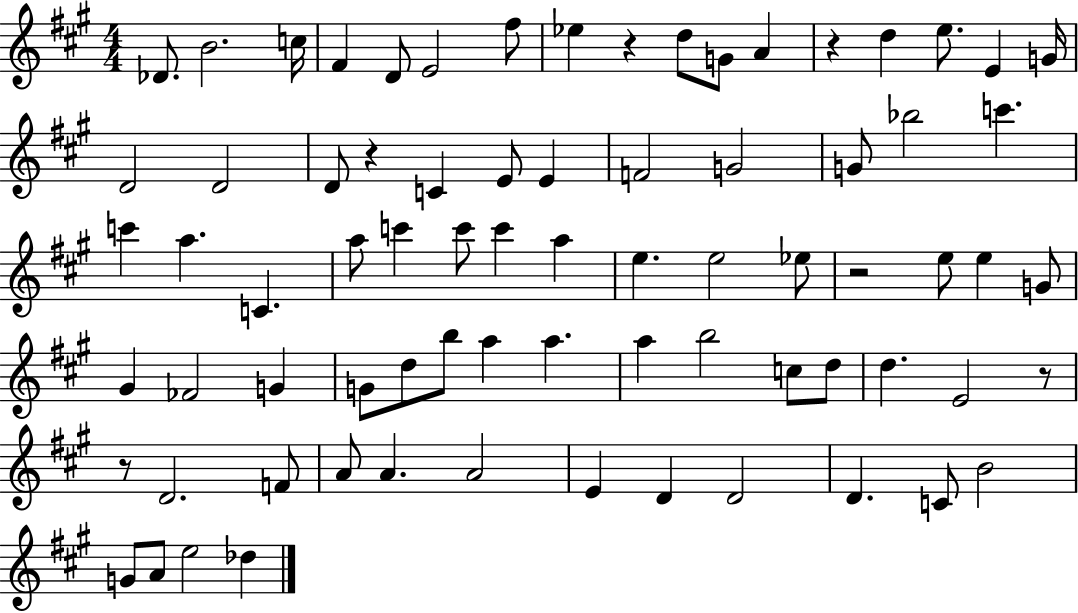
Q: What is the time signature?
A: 4/4